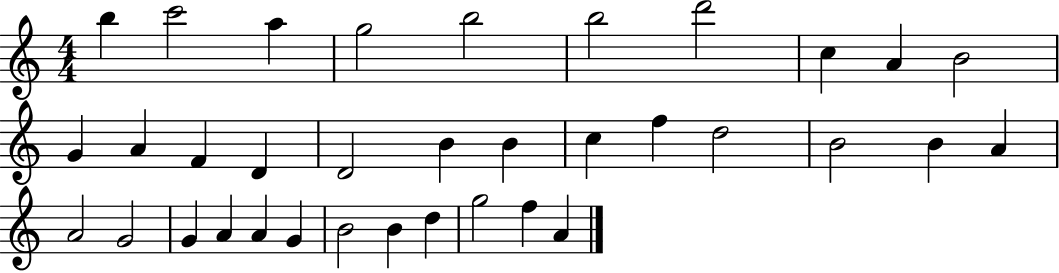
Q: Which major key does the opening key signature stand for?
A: C major